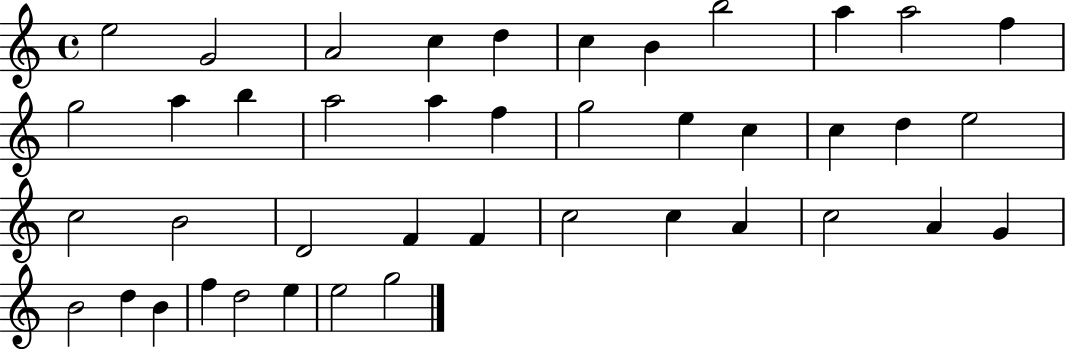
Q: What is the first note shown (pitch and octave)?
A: E5